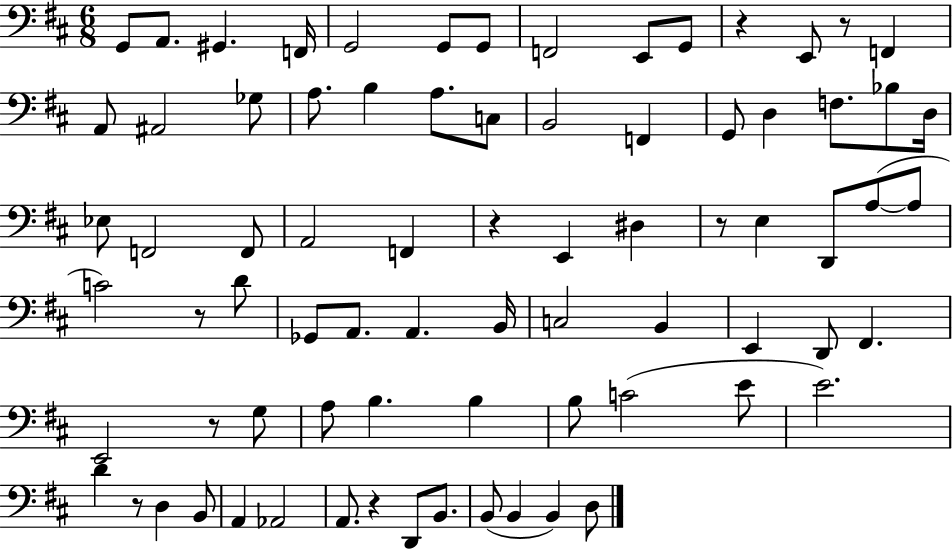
{
  \clef bass
  \numericTimeSignature
  \time 6/8
  \key d \major
  g,8 a,8. gis,4. f,16 | g,2 g,8 g,8 | f,2 e,8 g,8 | r4 e,8 r8 f,4 | \break a,8 ais,2 ges8 | a8. b4 a8. c8 | b,2 f,4 | g,8 d4 f8. bes8 d16 | \break ees8 f,2 f,8 | a,2 f,4 | r4 e,4 dis4 | r8 e4 d,8 a8~( a8 | \break c'2) r8 d'8 | ges,8 a,8. a,4. b,16 | c2 b,4 | e,4 d,8 fis,4. | \break e,2 r8 g8 | a8 b4. b4 | b8 c'2( e'8 | e'2.) | \break d'4 r8 d4 b,8 | a,4 aes,2 | a,8. r4 d,8 b,8. | b,8( b,4 b,4) d8 | \break \bar "|."
}